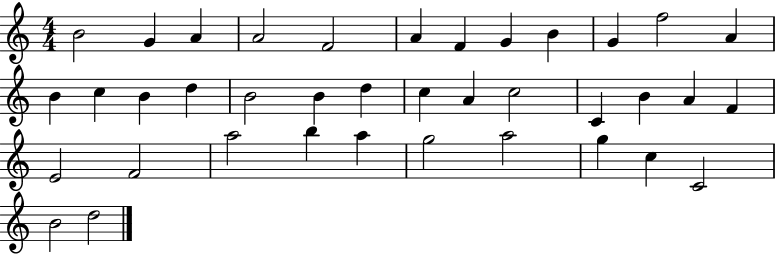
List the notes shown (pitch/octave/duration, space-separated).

B4/h G4/q A4/q A4/h F4/h A4/q F4/q G4/q B4/q G4/q F5/h A4/q B4/q C5/q B4/q D5/q B4/h B4/q D5/q C5/q A4/q C5/h C4/q B4/q A4/q F4/q E4/h F4/h A5/h B5/q A5/q G5/h A5/h G5/q C5/q C4/h B4/h D5/h